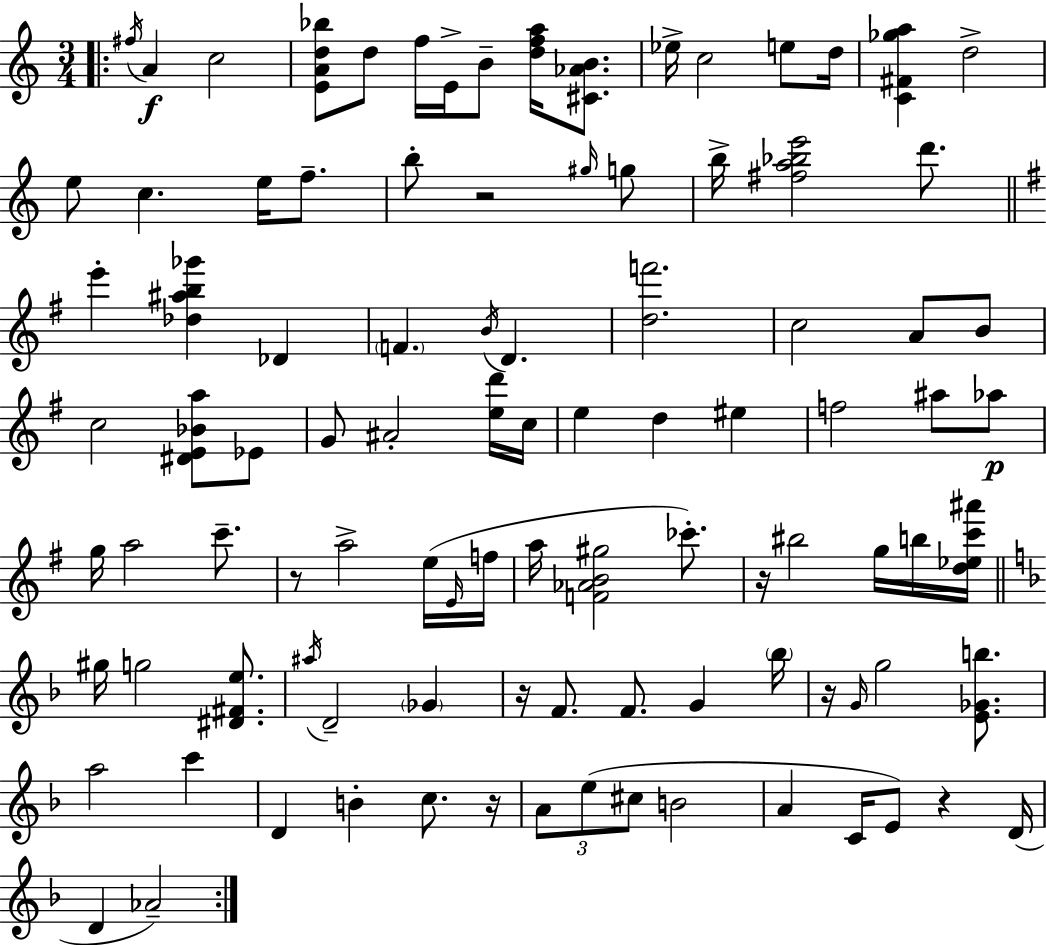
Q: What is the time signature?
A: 3/4